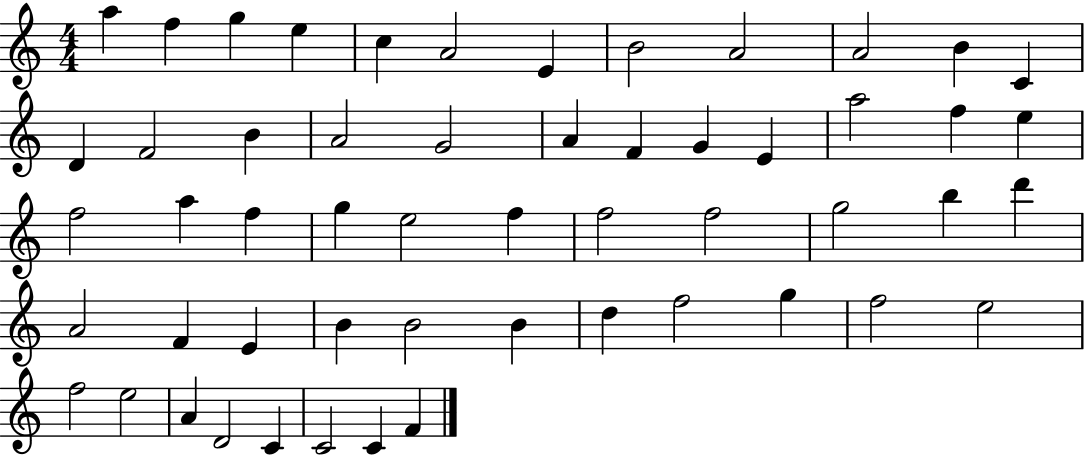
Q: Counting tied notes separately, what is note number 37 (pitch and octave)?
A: F4